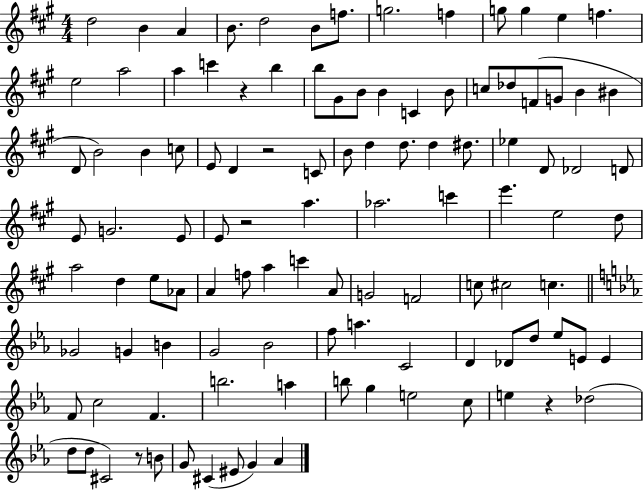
X:1
T:
M:4/4
L:1/8
K:A
d4 B2 A2 | B3/2 d4 B =f3/2 | =g6 =f2 | =g =g2 e2 =f3 |
e4 a4 | a2 =c'2 z2 b2 | b G B B2 =C2 B | =c _d (=F =G B2 ^B2 |
D B4) B2 =c | E D2 z4 =C | B d2 d3/2 d2 ^d3/2 | _e2 D _D4 =D |
E =G6 E | E z4 a3 | _a6 =c'2 | e'3 e4 d |
a4 d2 e _A | A2 =f a2 =c'2 A | =G4 =F4 | =c ^c4 =c3 ||
K:Eb
_G4 =G2 =B2 | G4 B4 | f =a3 C4 | D2 _D =d e =E =E2 |
F c4 F3 | =b6 =a2 | =b g2 =e4 c | =e2 z2 (_d4 |
d d ^C4) z =B | G (^C2 ^E G2) A2 |]